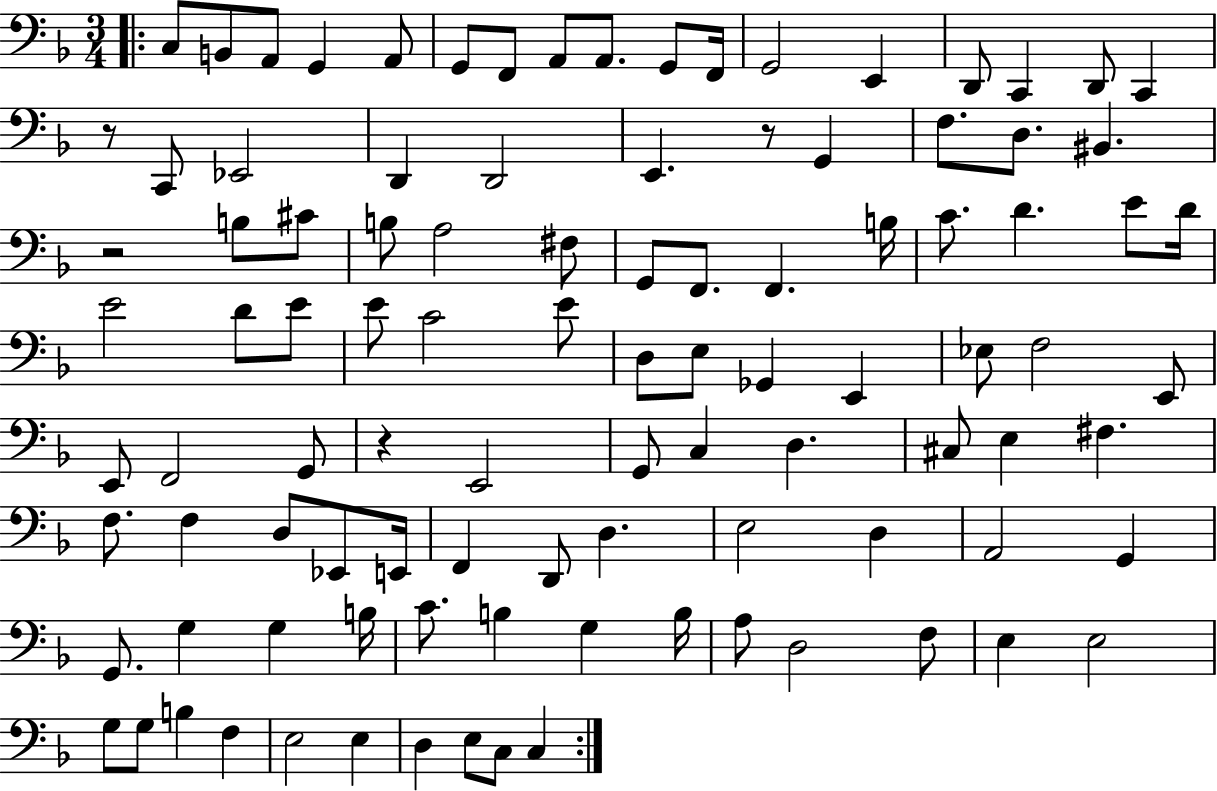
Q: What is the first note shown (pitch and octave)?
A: C3